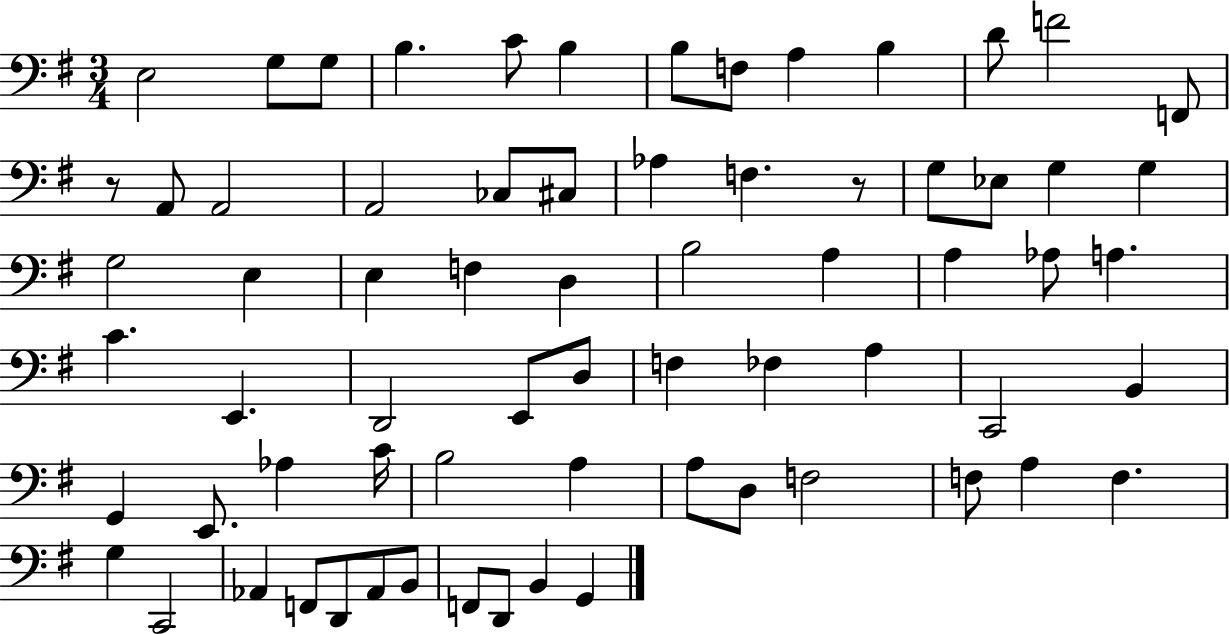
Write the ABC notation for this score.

X:1
T:
M:3/4
L:1/8
K:G clef=bass
E,4 G, G, | B,3 C B,2 | B, =F, A,2 B,2 | D =F4 =F,, |
z A,, A,,4 | A,,4 _C, ^C, | _A,2 =F,3 z | G, _E, G,2 G,2 |
G,4 E,2 | E,2 =F,2 D,2 | B,4 A,2 | A,2 _A, =A,3 |
C3 E,,3 | D,,4 E,, D, | =F,2 _F,2 A,2 | C,,4 B,,2 |
G,,2 E,,3/2 _A,2 C/2 | B,4 A,2 | A, D, =F,4 | =F, A,2 =F,3 |
G,2 C,,4 | _A,,2 =F,, D,, _A,, B,, | =F,, D,, B,,2 G,,2 |]